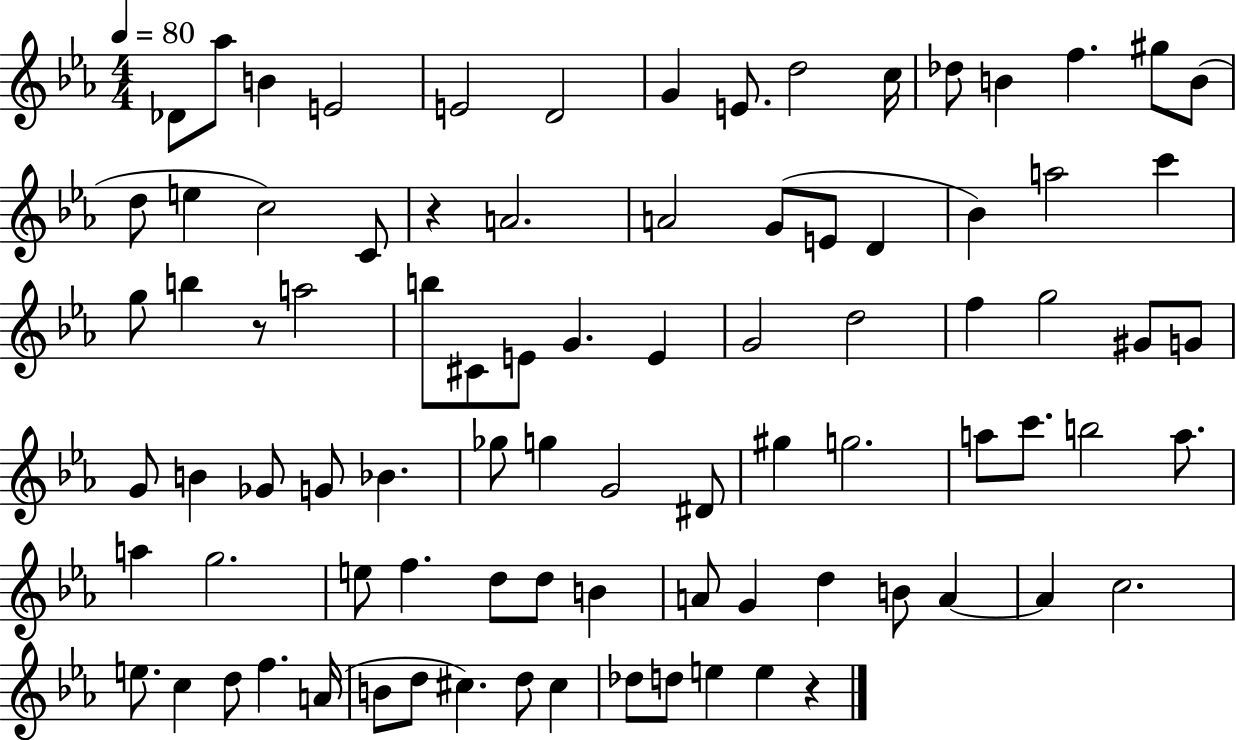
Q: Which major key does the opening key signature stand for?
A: Eb major